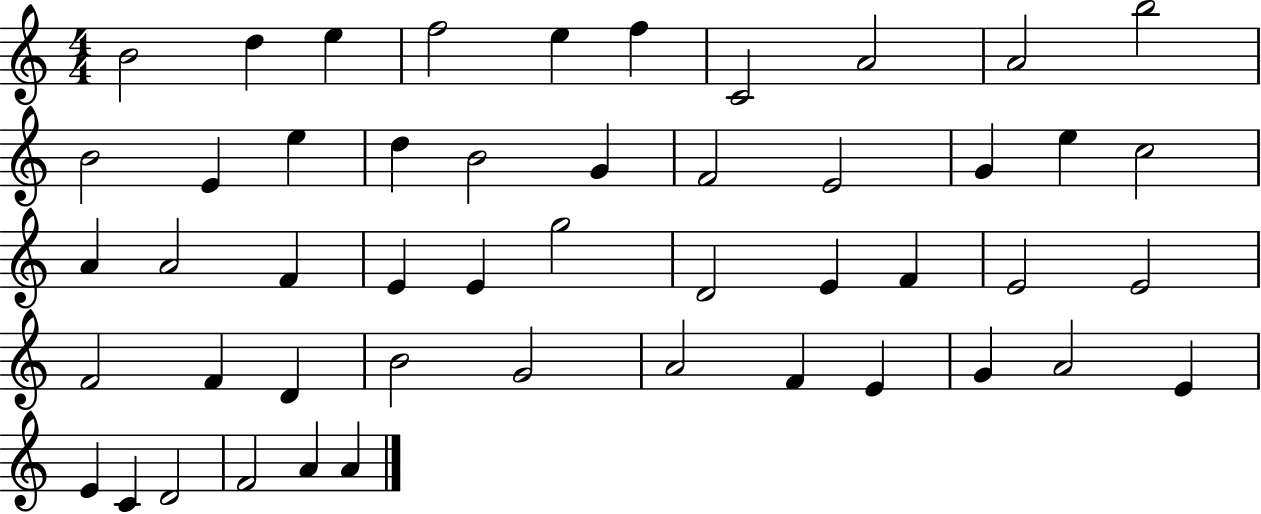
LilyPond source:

{
  \clef treble
  \numericTimeSignature
  \time 4/4
  \key c \major
  b'2 d''4 e''4 | f''2 e''4 f''4 | c'2 a'2 | a'2 b''2 | \break b'2 e'4 e''4 | d''4 b'2 g'4 | f'2 e'2 | g'4 e''4 c''2 | \break a'4 a'2 f'4 | e'4 e'4 g''2 | d'2 e'4 f'4 | e'2 e'2 | \break f'2 f'4 d'4 | b'2 g'2 | a'2 f'4 e'4 | g'4 a'2 e'4 | \break e'4 c'4 d'2 | f'2 a'4 a'4 | \bar "|."
}